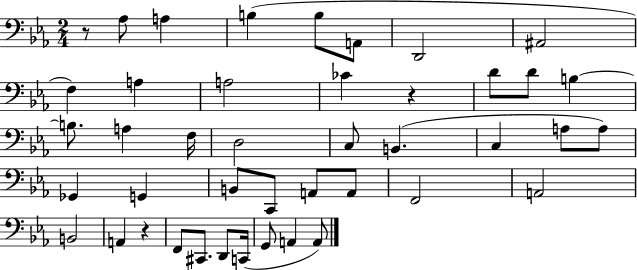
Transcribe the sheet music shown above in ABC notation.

X:1
T:
M:2/4
L:1/8
K:Eb clef=bass
z A, =A,2 | (=B,2 =B, =A,, | D,,4 | ^A,,4 |
F,2) =A,2 | =A,4 | _C2 z2 | D D =B,2- |
=B,3/2 =A,2 F,/2 | D,4 | C, (=B,,3 | C,2 =A, =A,) |
_G,,2 =G,,2 | =B,, C,, =A,, =A,, | F,,4 | =A,,4 |
=B,,4 | =A,,2 z2 | F,, ^C,,3/2 D,, (=C,,/2 | G,, =A,,2 =A,,) |]